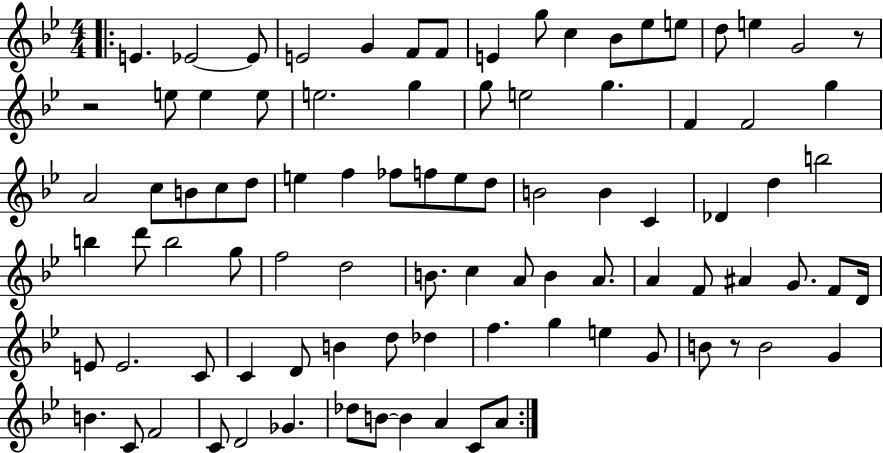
E4/q. Eb4/h Eb4/e E4/h G4/q F4/e F4/e E4/q G5/e C5/q Bb4/e Eb5/e E5/e D5/e E5/q G4/h R/e R/h E5/e E5/q E5/e E5/h. G5/q G5/e E5/h G5/q. F4/q F4/h G5/q A4/h C5/e B4/e C5/e D5/e E5/q F5/q Fb5/e F5/e E5/e D5/e B4/h B4/q C4/q Db4/q D5/q B5/h B5/q D6/e B5/h G5/e F5/h D5/h B4/e. C5/q A4/e B4/q A4/e. A4/q F4/e A#4/q G4/e. F4/e D4/s E4/e E4/h. C4/e C4/q D4/e B4/q D5/e Db5/q F5/q. G5/q E5/q G4/e B4/e R/e B4/h G4/q B4/q. C4/e F4/h C4/e D4/h Gb4/q. Db5/e B4/e B4/q A4/q C4/e A4/e